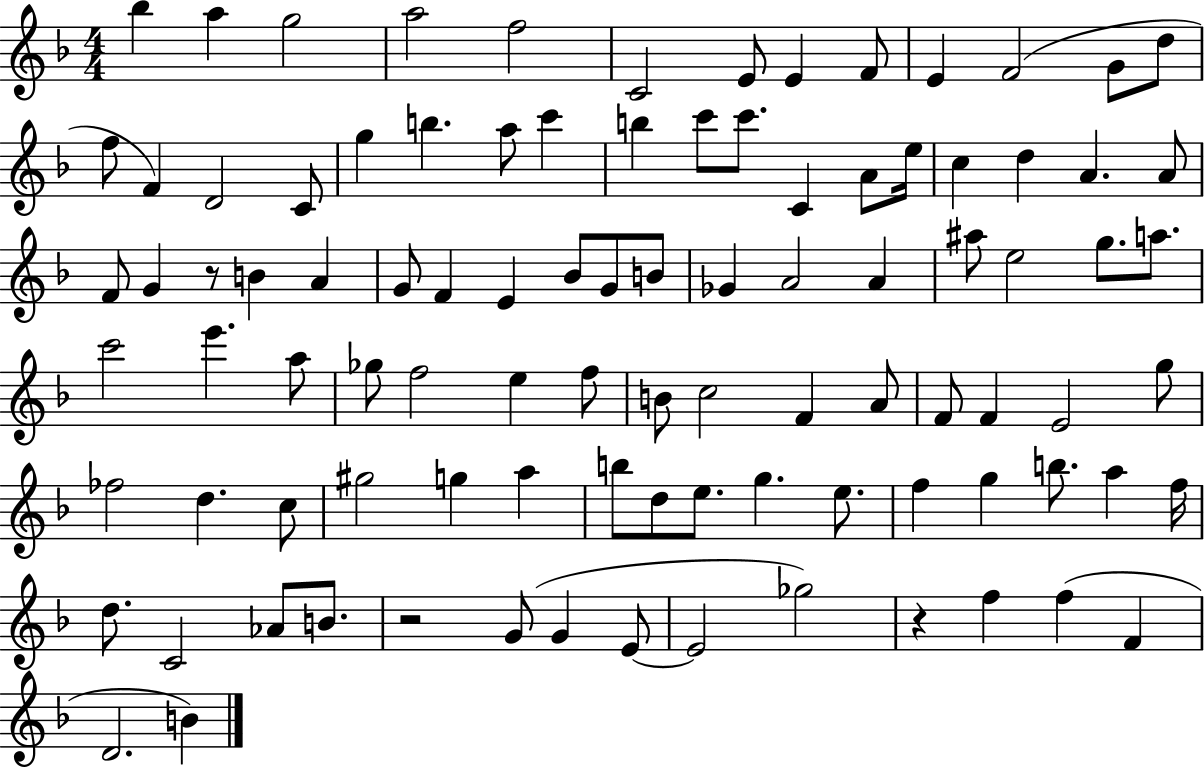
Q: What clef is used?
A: treble